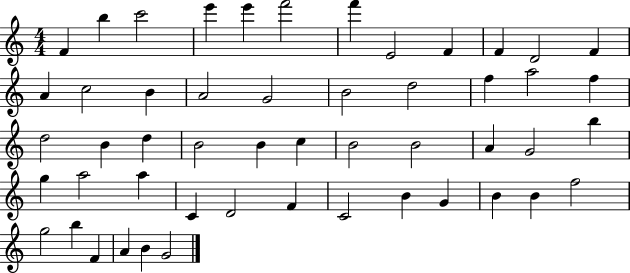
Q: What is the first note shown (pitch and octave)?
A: F4